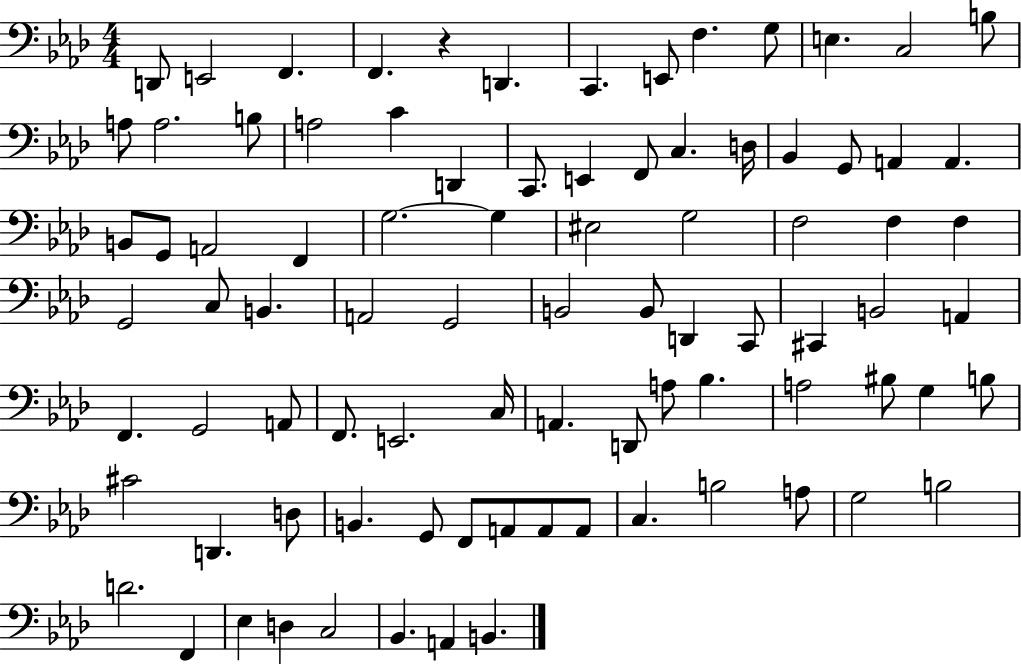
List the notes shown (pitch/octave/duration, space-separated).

D2/e E2/h F2/q. F2/q. R/q D2/q. C2/q. E2/e F3/q. G3/e E3/q. C3/h B3/e A3/e A3/h. B3/e A3/h C4/q D2/q C2/e. E2/q F2/e C3/q. D3/s Bb2/q G2/e A2/q A2/q. B2/e G2/e A2/h F2/q G3/h. G3/q E#3/h G3/h F3/h F3/q F3/q G2/h C3/e B2/q. A2/h G2/h B2/h B2/e D2/q C2/e C#2/q B2/h A2/q F2/q. G2/h A2/e F2/e. E2/h. C3/s A2/q. D2/e A3/e Bb3/q. A3/h B#3/e G3/q B3/e C#4/h D2/q. D3/e B2/q. G2/e F2/e A2/e A2/e A2/e C3/q. B3/h A3/e G3/h B3/h D4/h. F2/q Eb3/q D3/q C3/h Bb2/q. A2/q B2/q.